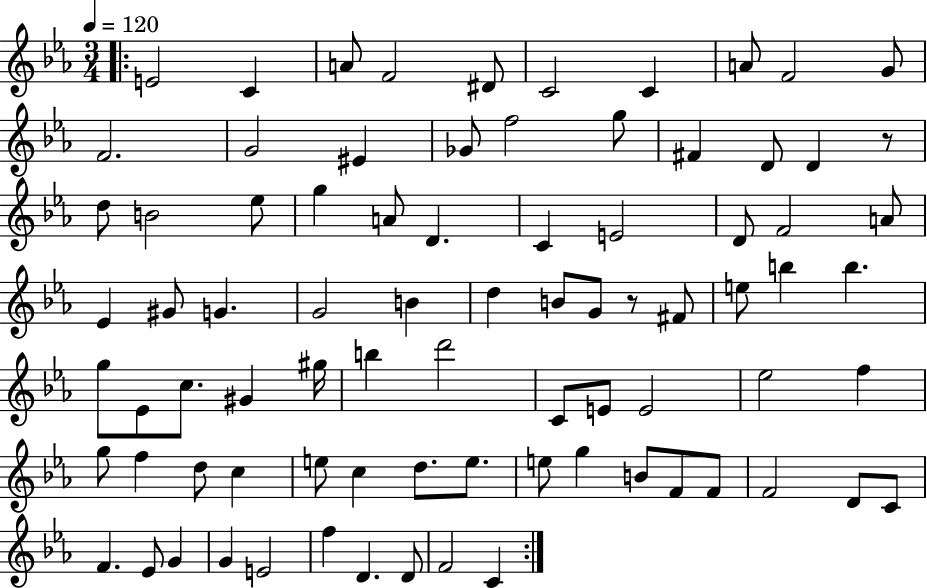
E4/h C4/q A4/e F4/h D#4/e C4/h C4/q A4/e F4/h G4/e F4/h. G4/h E#4/q Gb4/e F5/h G5/e F#4/q D4/e D4/q R/e D5/e B4/h Eb5/e G5/q A4/e D4/q. C4/q E4/h D4/e F4/h A4/e Eb4/q G#4/e G4/q. G4/h B4/q D5/q B4/e G4/e R/e F#4/e E5/e B5/q B5/q. G5/e Eb4/e C5/e. G#4/q G#5/s B5/q D6/h C4/e E4/e E4/h Eb5/h F5/q G5/e F5/q D5/e C5/q E5/e C5/q D5/e. E5/e. E5/e G5/q B4/e F4/e F4/e F4/h D4/e C4/e F4/q. Eb4/e G4/q G4/q E4/h F5/q D4/q. D4/e F4/h C4/q